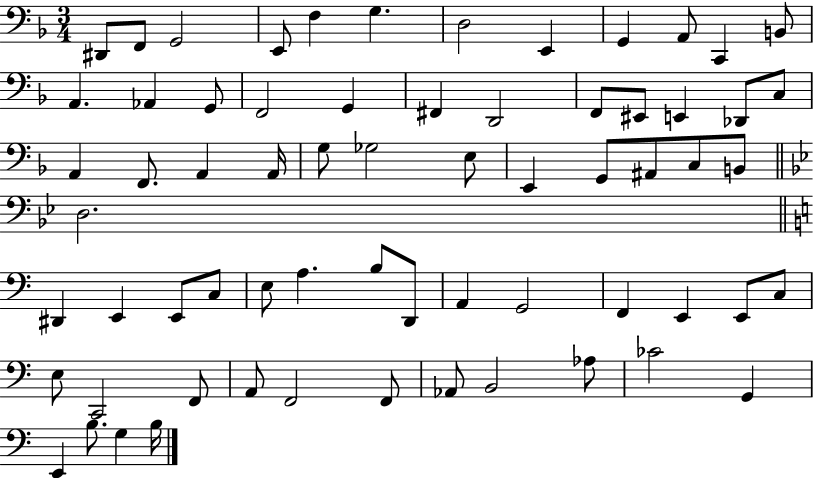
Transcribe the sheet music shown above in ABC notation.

X:1
T:
M:3/4
L:1/8
K:F clef=bass
^D,, F,, G,,4 | E,, F,2 G,3 | D,4 E,,2 | G,,2 A,, C,,2 =B,, |
A,,3 _A,,2 G,, | F,,4 G,,2 | ^F,,2 D,,4 | F,, ^E,, =E,,2 _D,, C, |
A,,2 F,,3/2 A,,2 A,,/2 | G, _G,4 E, | E,,2 G,, ^A,, C, =B,, ||
K:Bb clef=bass
D,6 ||
K:Am clef=bass
^D,,2 E,,2 E,, C, | E, A,3 B, D,, | A,,2 G,,4 | F,,2 E,,2 E,, C, |
E, C,,4 F,, | A,, F,,4 F,, | _A,, B,,4 _A, | _C4 G,,2 |
E,,2 B,3/2 G,2 B,/2 |]